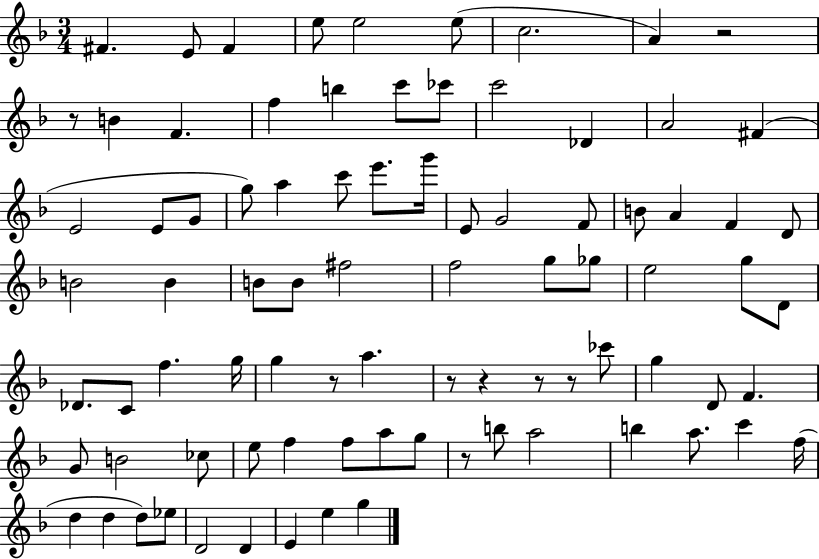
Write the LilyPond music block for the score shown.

{
  \clef treble
  \numericTimeSignature
  \time 3/4
  \key f \major
  fis'4. e'8 fis'4 | e''8 e''2 e''8( | c''2. | a'4) r2 | \break r8 b'4 f'4. | f''4 b''4 c'''8 ces'''8 | c'''2 des'4 | a'2 fis'4( | \break e'2 e'8 g'8 | g''8) a''4 c'''8 e'''8. g'''16 | e'8 g'2 f'8 | b'8 a'4 f'4 d'8 | \break b'2 b'4 | b'8 b'8 fis''2 | f''2 g''8 ges''8 | e''2 g''8 d'8 | \break des'8. c'8 f''4. g''16 | g''4 r8 a''4. | r8 r4 r8 r8 ces'''8 | g''4 d'8 f'4. | \break g'8 b'2 ces''8 | e''8 f''4 f''8 a''8 g''8 | r8 b''8 a''2 | b''4 a''8. c'''4 f''16( | \break d''4 d''4 d''8) ees''8 | d'2 d'4 | e'4 e''4 g''4 | \bar "|."
}